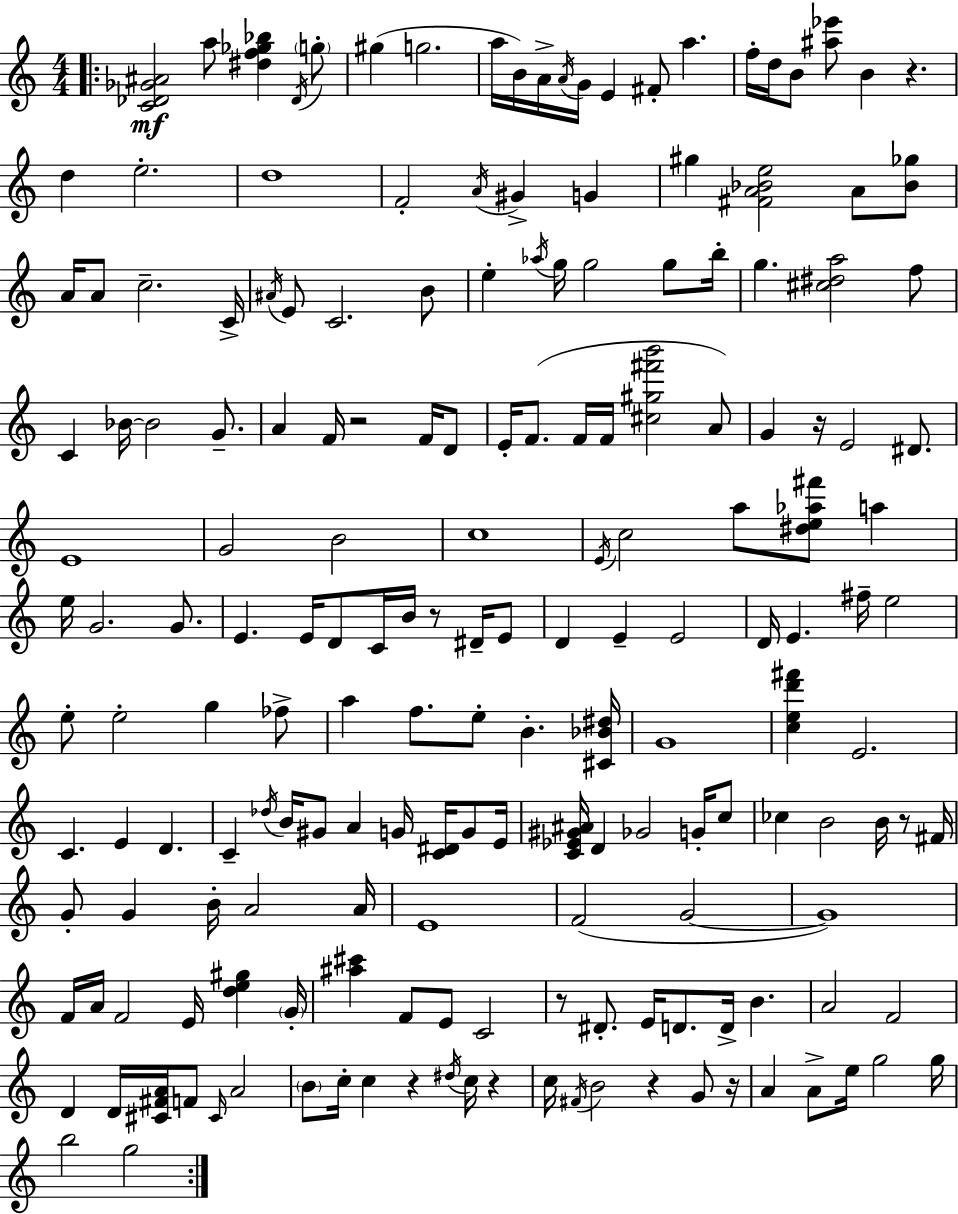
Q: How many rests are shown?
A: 10